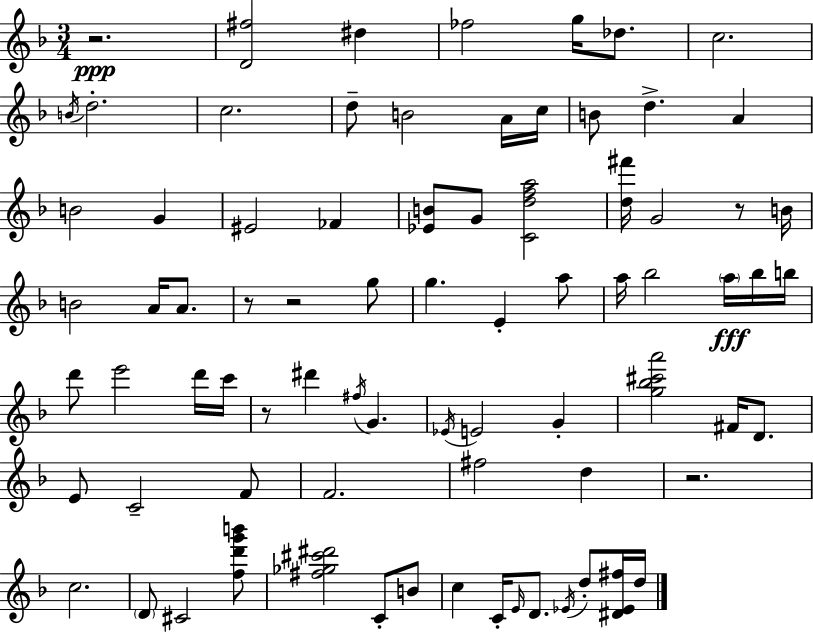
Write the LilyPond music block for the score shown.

{
  \clef treble
  \numericTimeSignature
  \time 3/4
  \key f \major
  r2.\ppp | <d' fis''>2 dis''4 | fes''2 g''16 des''8. | c''2. | \break \acciaccatura { b'16 } d''2.-. | c''2. | d''8-- b'2 a'16 c''16 | b'8 d''4.-> a'4 | \break b'2 g'4 | eis'2 fes'4 | <ees' b'>8 g'8 <c' d'' f'' a''>2 | <d'' fis'''>16 g'2 r8 b'16 | \break b'2 a'16 a'8. | r8 r2 g''8 | g''4. e'4-. a''8 | a''16 bes''2 \parenthesize a''16\fff bes''16 b''16 | \break d'''8 e'''2 d'''16 c'''16 | r8 dis'''4 \acciaccatura { fis''16 } g'4. | \acciaccatura { ees'16 } e'2 g'4-. | <g'' bes'' cis''' a'''>2 fis'16 d'8. | \break e'8 c'2-- f'8 | f'2. | fis''2 d''4 | r2. | \break c''2. | \parenthesize d'8 cis'2 <f'' d''' g''' b'''>8 | <fis'' ges'' cis''' dis'''>2 c'8-. b'8 | c''4 c'16-. \grace { e'16 } d'8. \acciaccatura { ees'16 } d''8-. <dis' ees' fis''>16 d''16 | \break \bar "|."
}